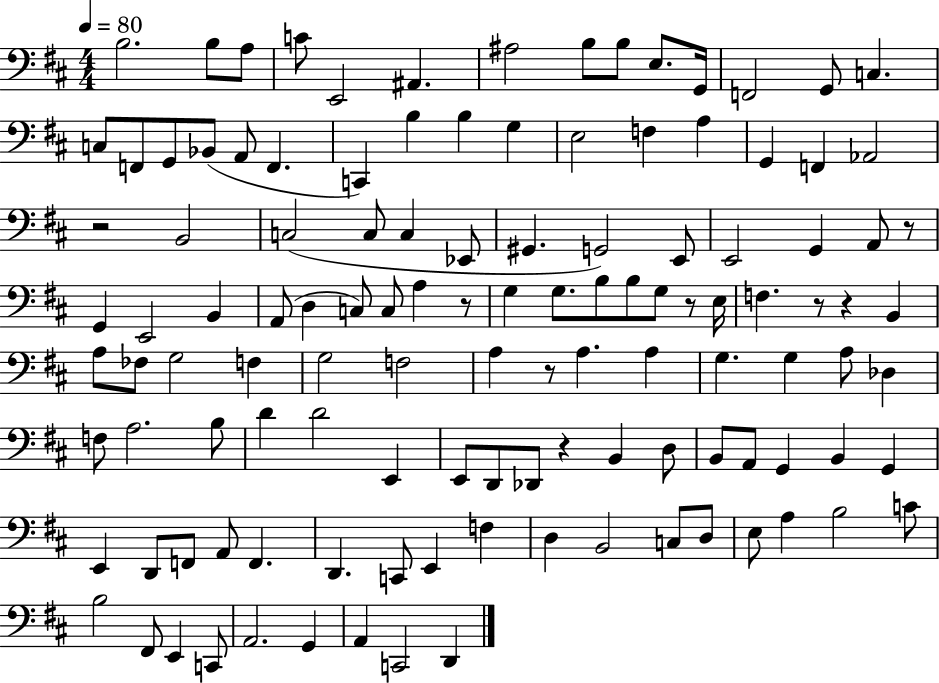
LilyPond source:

{
  \clef bass
  \numericTimeSignature
  \time 4/4
  \key d \major
  \tempo 4 = 80
  b2. b8 a8 | c'8 e,2 ais,4. | ais2 b8 b8 e8. g,16 | f,2 g,8 c4. | \break c8 f,8 g,8 bes,8( a,8 f,4. | c,4) b4 b4 g4 | e2 f4 a4 | g,4 f,4 aes,2 | \break r2 b,2 | c2( c8 c4 ees,8 | gis,4. g,2) e,8 | e,2 g,4 a,8 r8 | \break g,4 e,2 b,4 | a,8( d4 c8) c8 a4 r8 | g4 g8. b8 b8 g8 r8 e16 | f4. r8 r4 b,4 | \break a8 fes8 g2 f4 | g2 f2 | a4 r8 a4. a4 | g4. g4 a8 des4 | \break f8 a2. b8 | d'4 d'2 e,4 | e,8 d,8 des,8 r4 b,4 d8 | b,8 a,8 g,4 b,4 g,4 | \break e,4 d,8 f,8 a,8 f,4. | d,4. c,8 e,4 f4 | d4 b,2 c8 d8 | e8 a4 b2 c'8 | \break b2 fis,8 e,4 c,8 | a,2. g,4 | a,4 c,2 d,4 | \bar "|."
}